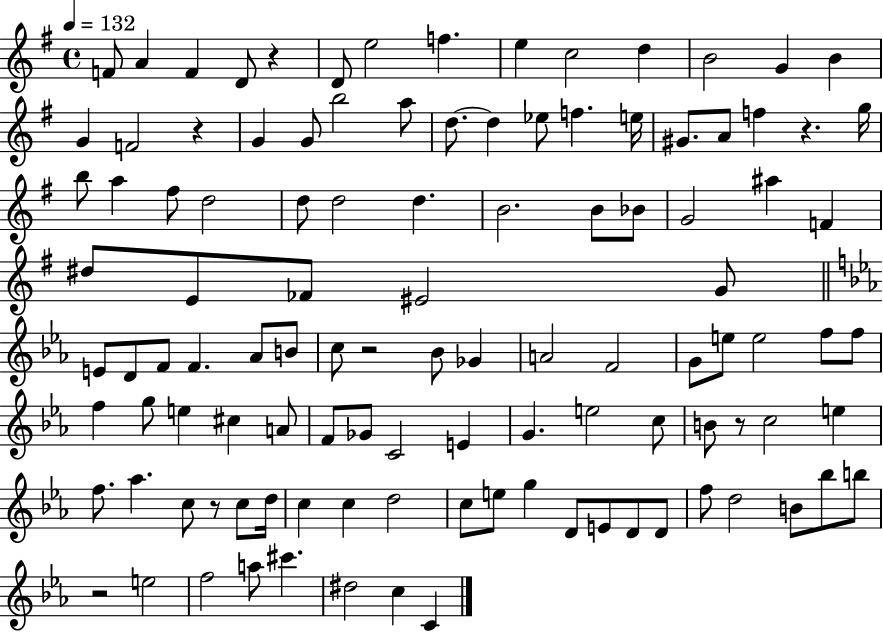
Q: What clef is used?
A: treble